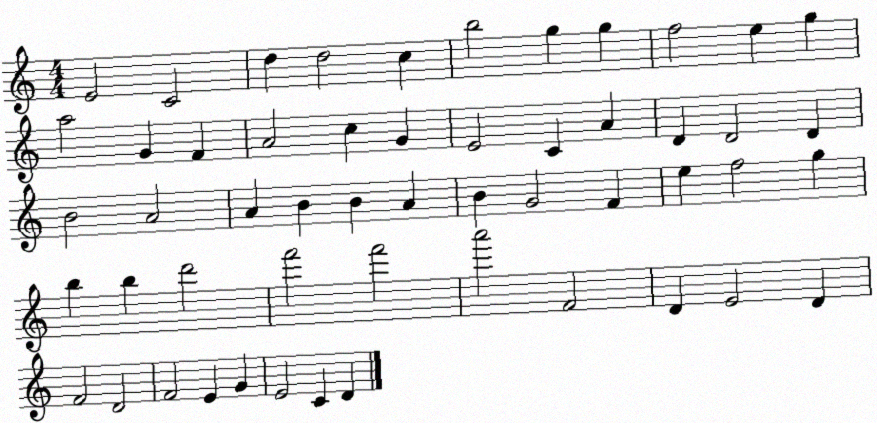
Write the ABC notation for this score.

X:1
T:
M:4/4
L:1/8
K:C
E4 C4 | d2 d4 c2 | b4 g2 g2 | f4 e2 g2 |
a4 G2 F2 | A4 c2 G2 | E4 C2 A2 | D2 D4 D2 |
B4 A4 | A2 B2 B2 A2 | B2 G4 F2 | e2 f4 g2 |
b2 b2 d'4 | f'4 f'4 | a'4 F4 | D2 E4 D2 |
F4 D4 | F4 E2 G2 | E4 C2 D2 |]